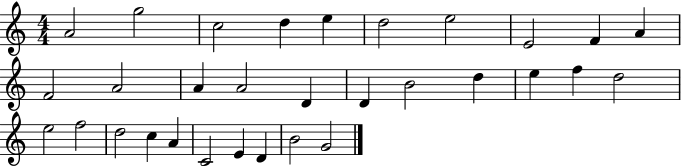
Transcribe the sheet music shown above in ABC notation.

X:1
T:
M:4/4
L:1/8
K:C
A4 g4 | c4 d2 e2 | d4 e4 | E4 F2 A2 |
F4 A4 | A2 A4 D2 | D2 B4 d2 | e2 f2 d4 |
e4 f4 | d4 c2 A2 | C4 E2 D2 | B4 G4 |]